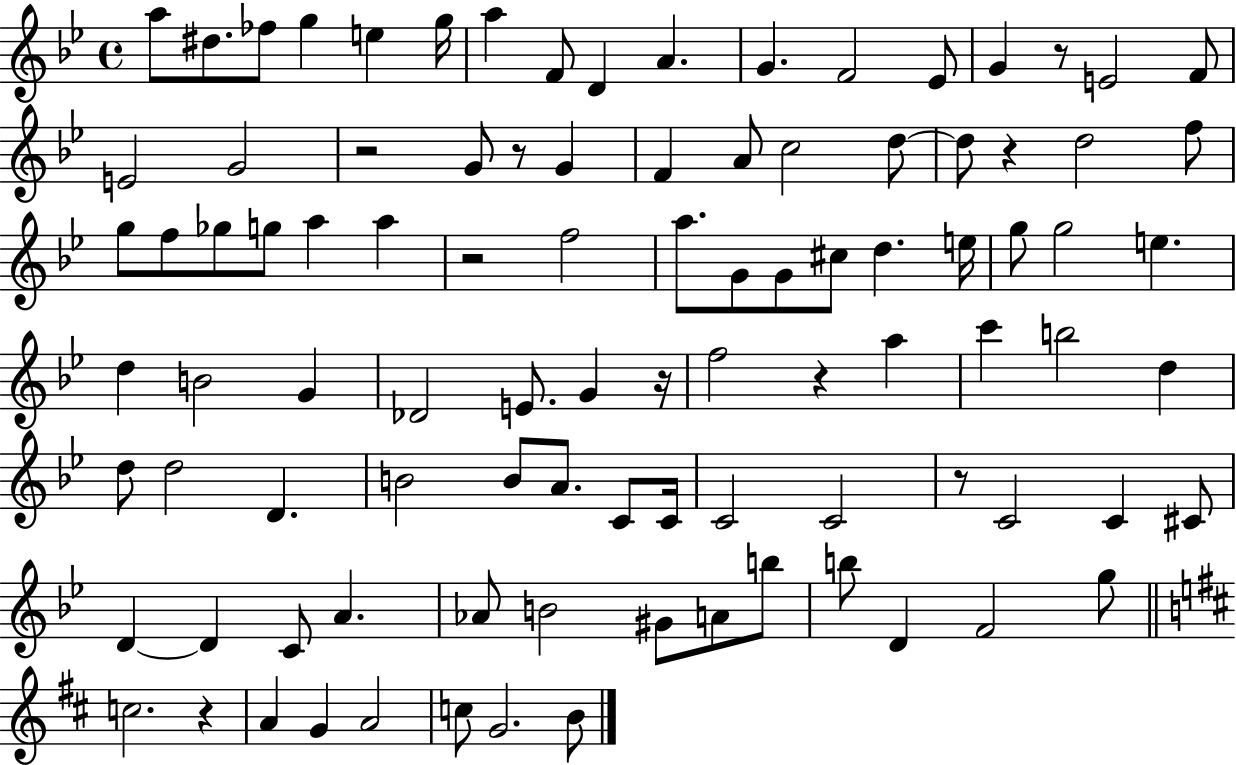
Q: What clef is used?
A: treble